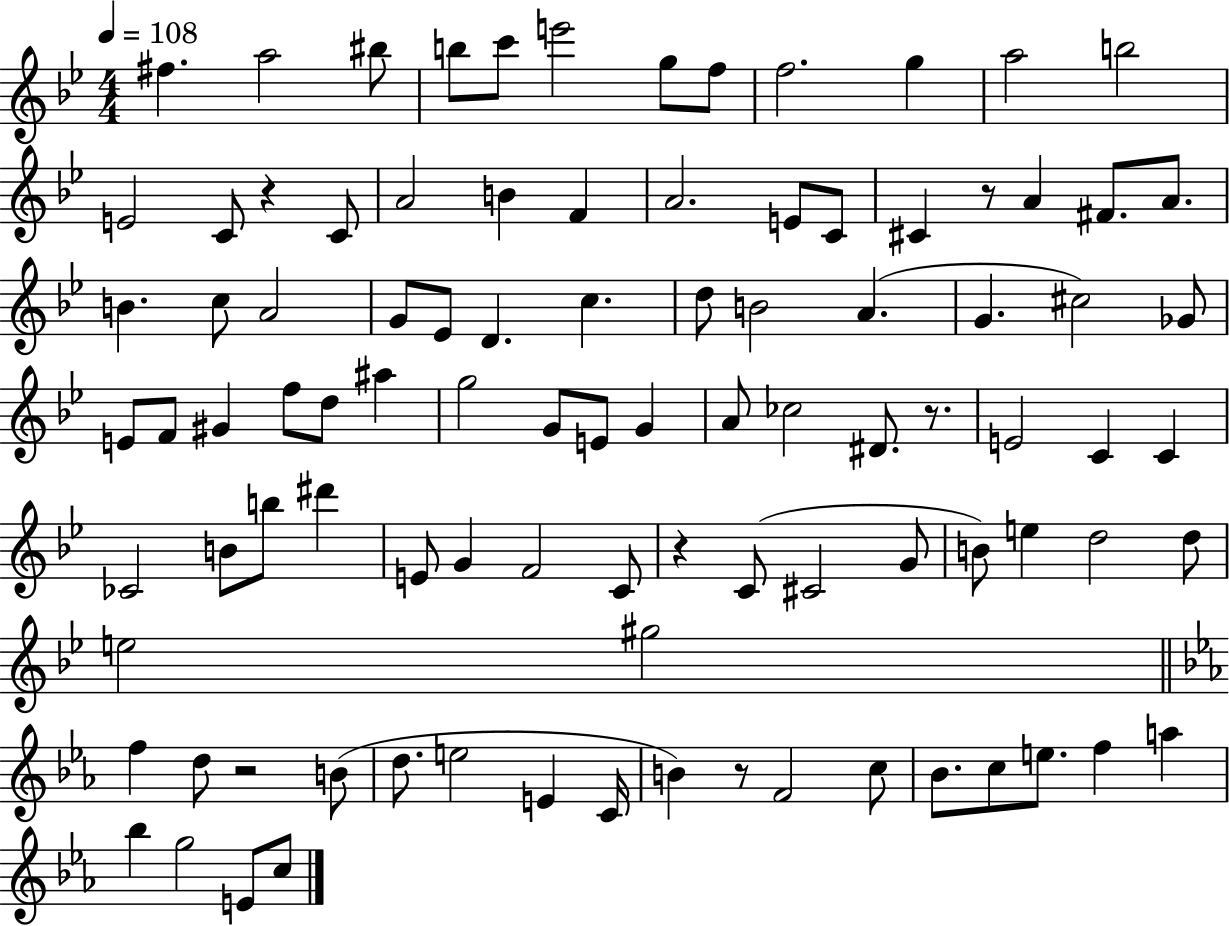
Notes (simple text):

F#5/q. A5/h B#5/e B5/e C6/e E6/h G5/e F5/e F5/h. G5/q A5/h B5/h E4/h C4/e R/q C4/e A4/h B4/q F4/q A4/h. E4/e C4/e C#4/q R/e A4/q F#4/e. A4/e. B4/q. C5/e A4/h G4/e Eb4/e D4/q. C5/q. D5/e B4/h A4/q. G4/q. C#5/h Gb4/e E4/e F4/e G#4/q F5/e D5/e A#5/q G5/h G4/e E4/e G4/q A4/e Cb5/h D#4/e. R/e. E4/h C4/q C4/q Cb4/h B4/e B5/e D#6/q E4/e G4/q F4/h C4/e R/q C4/e C#4/h G4/e B4/e E5/q D5/h D5/e E5/h G#5/h F5/q D5/e R/h B4/e D5/e. E5/h E4/q C4/s B4/q R/e F4/h C5/e Bb4/e. C5/e E5/e. F5/q A5/q Bb5/q G5/h E4/e C5/e